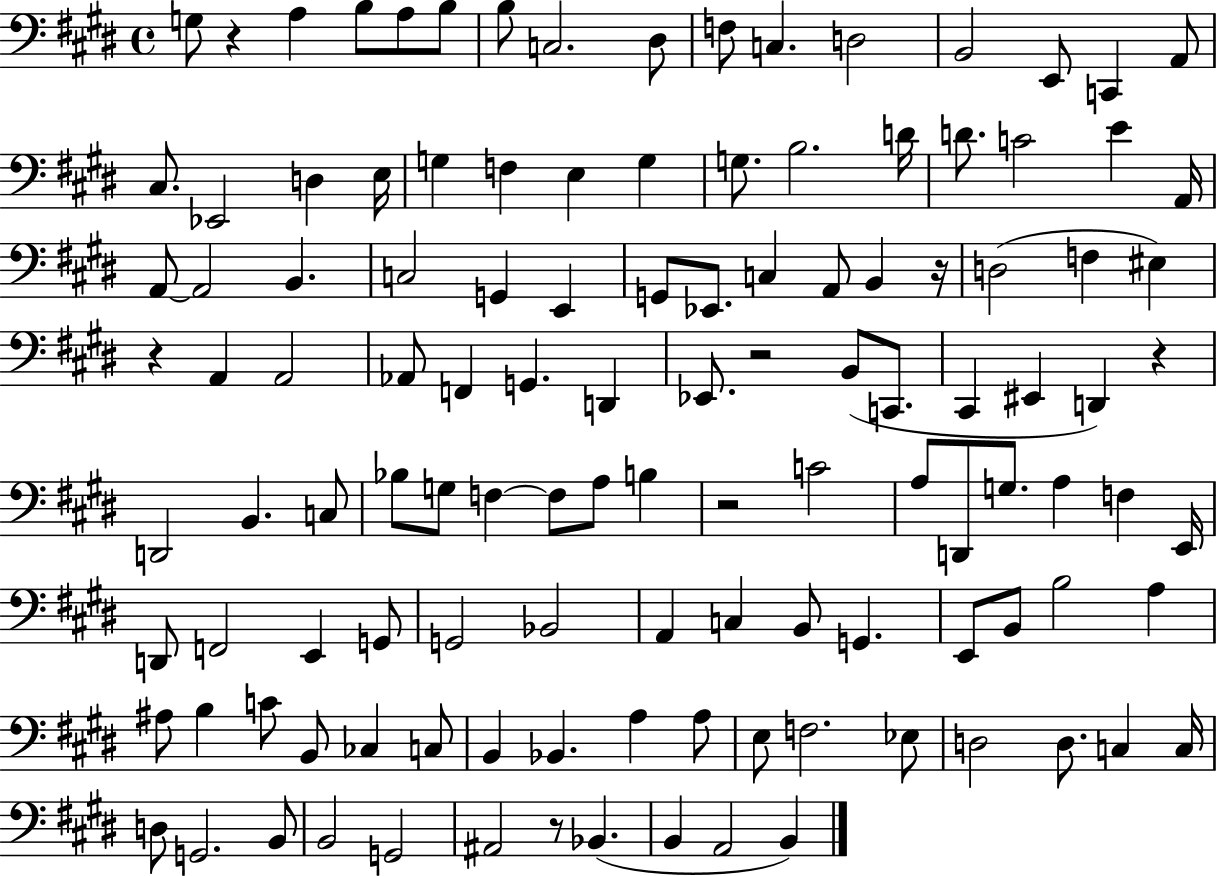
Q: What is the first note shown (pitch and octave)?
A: G3